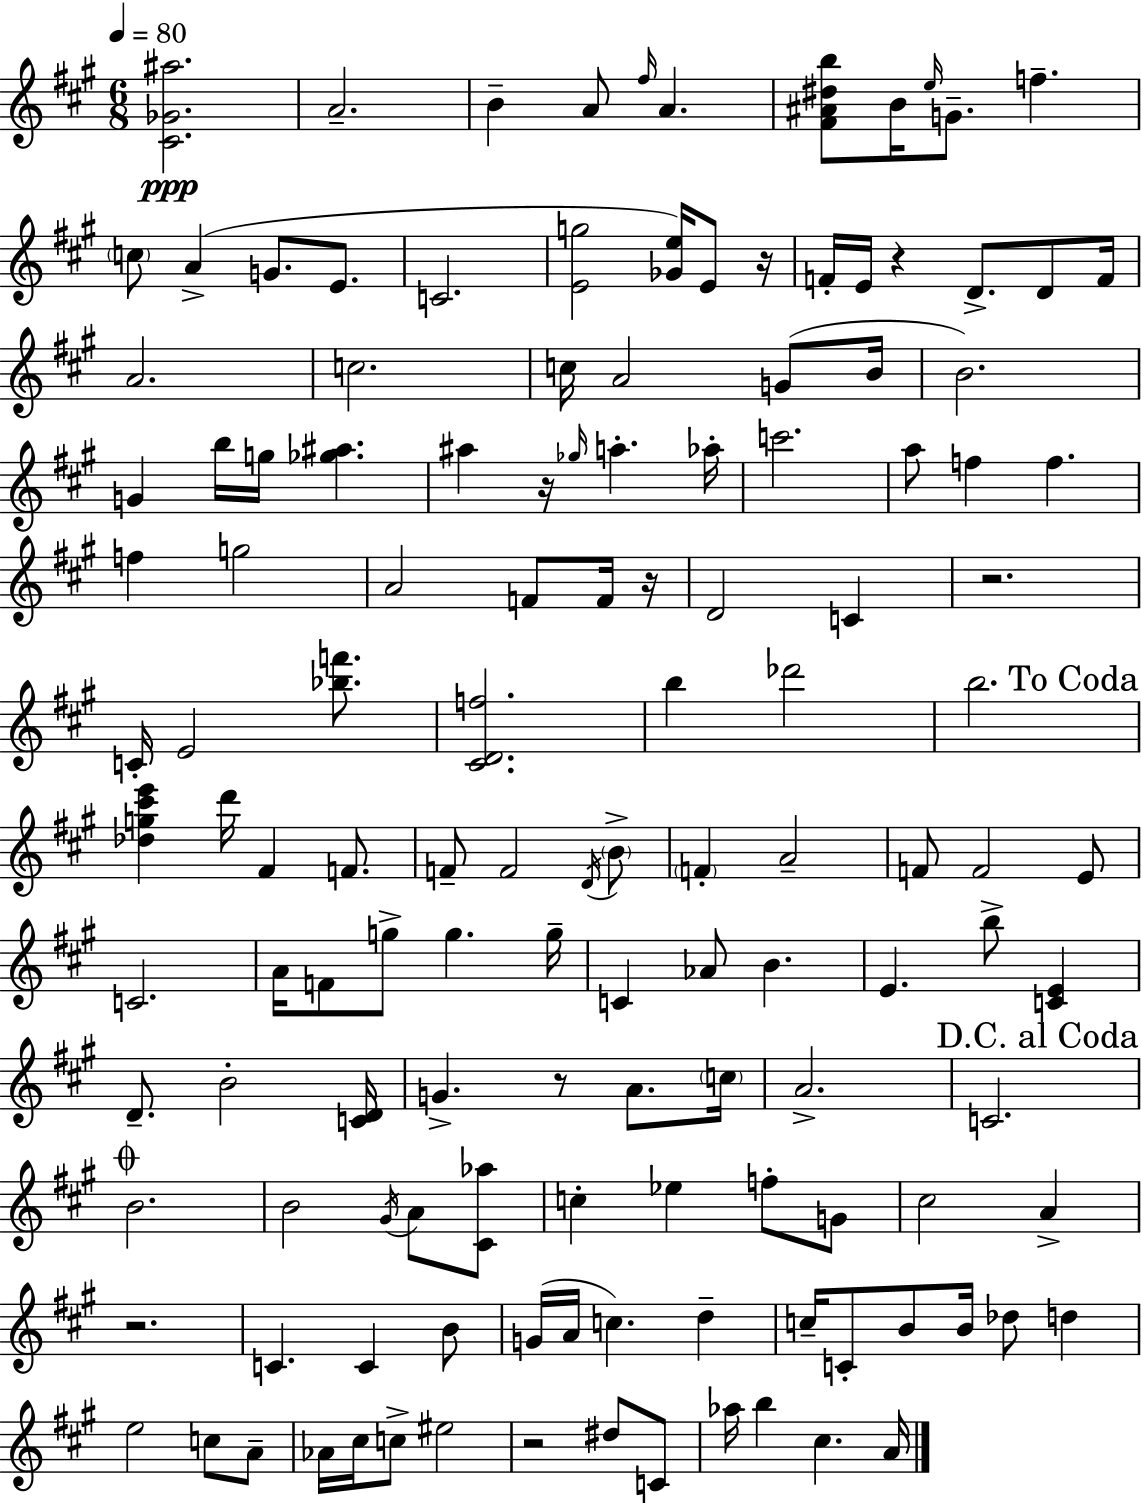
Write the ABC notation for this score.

X:1
T:
M:6/8
L:1/8
Q:1/4=80
K:A
!ppp![C_G^a]6 | !tenuto!A6 | !tenuto!B2 A {f/2} A3 | [F^A^db] B/2 {e/2} !tenuto!=G3/2 !tenuto!=f3 |
=c (!accent!A2 =G3/2 E3/2 | =C6 | [E=g]4 [_Ge]/2) E z/2 | .=F/2 E/2 z2 !accent!D3/2 D =F/2 |
A6 | =c6 | =c/2 A4 (=G B/2 | B6) |
=G2 b/2 =g/2 [_g^a]3 | ^a2 z/2 {_g/2} .=a3 ._a/2 | =c'6 | a =f2 =f3 |
=f2 =g4 | A4 =F =F/2 z/2 | D4 =C2 | z6 |
.=C/2 E4 [_b=f']3/2 | [CD=f]6 | b2 _d'4 | b6 "^To Coda"|
[_d=gc'e']2 =d'/2 F2 =F3/2 | !tenuto!=F =F4 {/D/2} !accent!B | .=F2 !tenuto!A4 | =F =F4 E |
=C6 | A/2 =F !accent!=g =g3 !tenuto!=g/2 | =C2 _A B3 | E3 !accent!b [=CE]2 |
!tenuto!D3/2 .B4 [=CD]/2 | !accent!=G3 z A3/2 =c/2 | !accent!A6 | =C6 "^D.C. al Coda"|
!coda!B6 | B4 {/G/2} A [C_a] | .=c2 _e2 .=f =G | c4 !accent!A2 |
z6 | =C3 =C2 B | (=G/2 A/2 =c3) !tenuto!d2 | !tenuto!=c/2 .=C B B/2 _d =d2 |
e4 =c !tenuto!A | _A/2 c/2 !accent!=c ^e4 | z4 ^d =C | _a/2 b2 c3 =A/2 |]